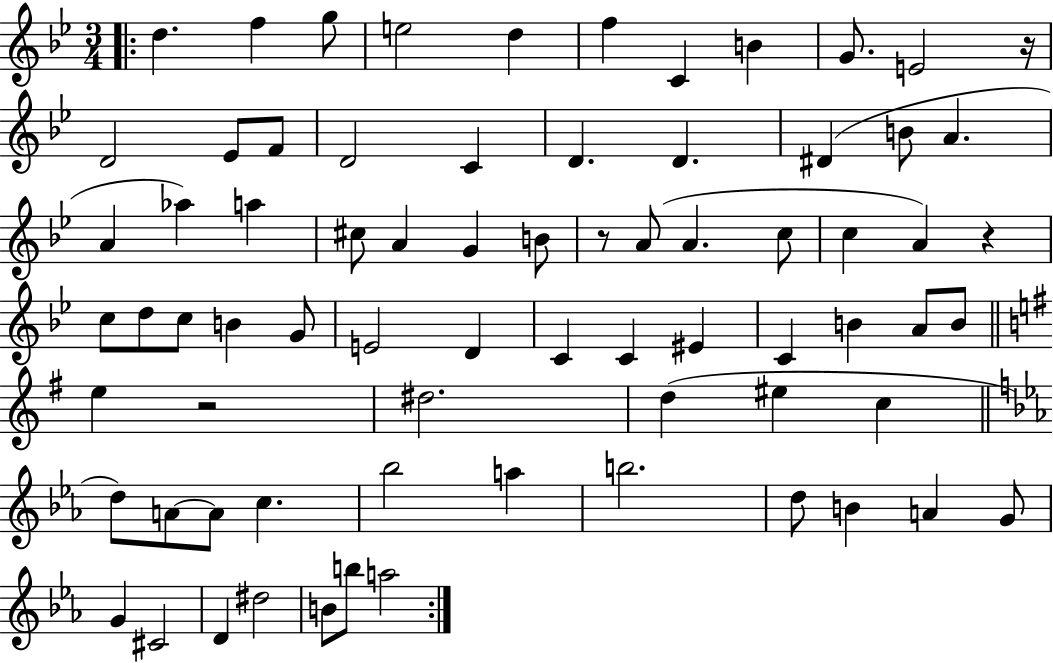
X:1
T:
M:3/4
L:1/8
K:Bb
|: d3 f2 g | =e4 d2 | f2 C2 =B2 | G3/2 =E4 z/2 |
D4 E F | D4 C2 | D3 D3 | (^D2 =B A3 |
A2 _a2) =a2 | ^c A2 G2 =B | z (A A3 c | c2 A2) z2 |
c d c =B2 G | =E4 D2 | C2 C2 ^E2 | C2 =B2 A =B ||
K:Em
e2 z4 | ^d6 | (d2 ^e2 c2 ||
K:Eb
d) =A- =A c3 | b4 =a2 | =b6 | d =B2 =A2 G |
G2 ^C4 | D2 ^d4 | =B =b =a4 :|